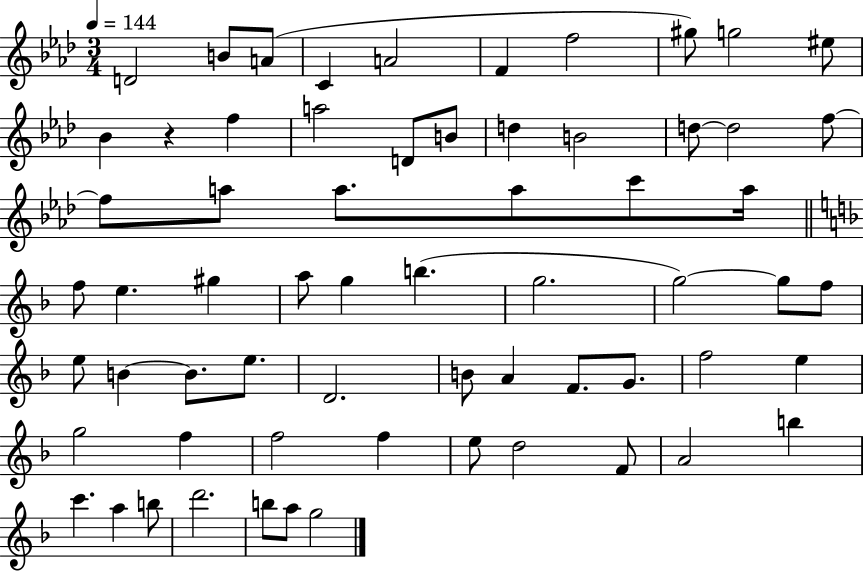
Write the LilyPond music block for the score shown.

{
  \clef treble
  \numericTimeSignature
  \time 3/4
  \key aes \major
  \tempo 4 = 144
  d'2 b'8 a'8( | c'4 a'2 | f'4 f''2 | gis''8) g''2 eis''8 | \break bes'4 r4 f''4 | a''2 d'8 b'8 | d''4 b'2 | d''8~ d''2 f''8~ | \break f''8 a''8 a''8. a''8 c'''8 a''16 | \bar "||" \break \key f \major f''8 e''4. gis''4 | a''8 g''4 b''4.( | g''2. | g''2~) g''8 f''8 | \break e''8 b'4~ b'8. e''8. | d'2. | b'8 a'4 f'8. g'8. | f''2 e''4 | \break g''2 f''4 | f''2 f''4 | e''8 d''2 f'8 | a'2 b''4 | \break c'''4. a''4 b''8 | d'''2. | b''8 a''8 g''2 | \bar "|."
}